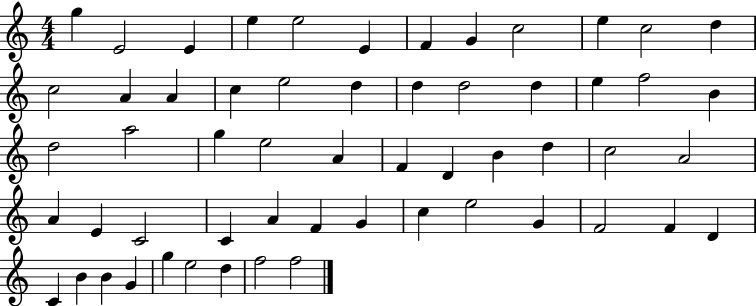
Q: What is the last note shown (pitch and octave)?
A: F5